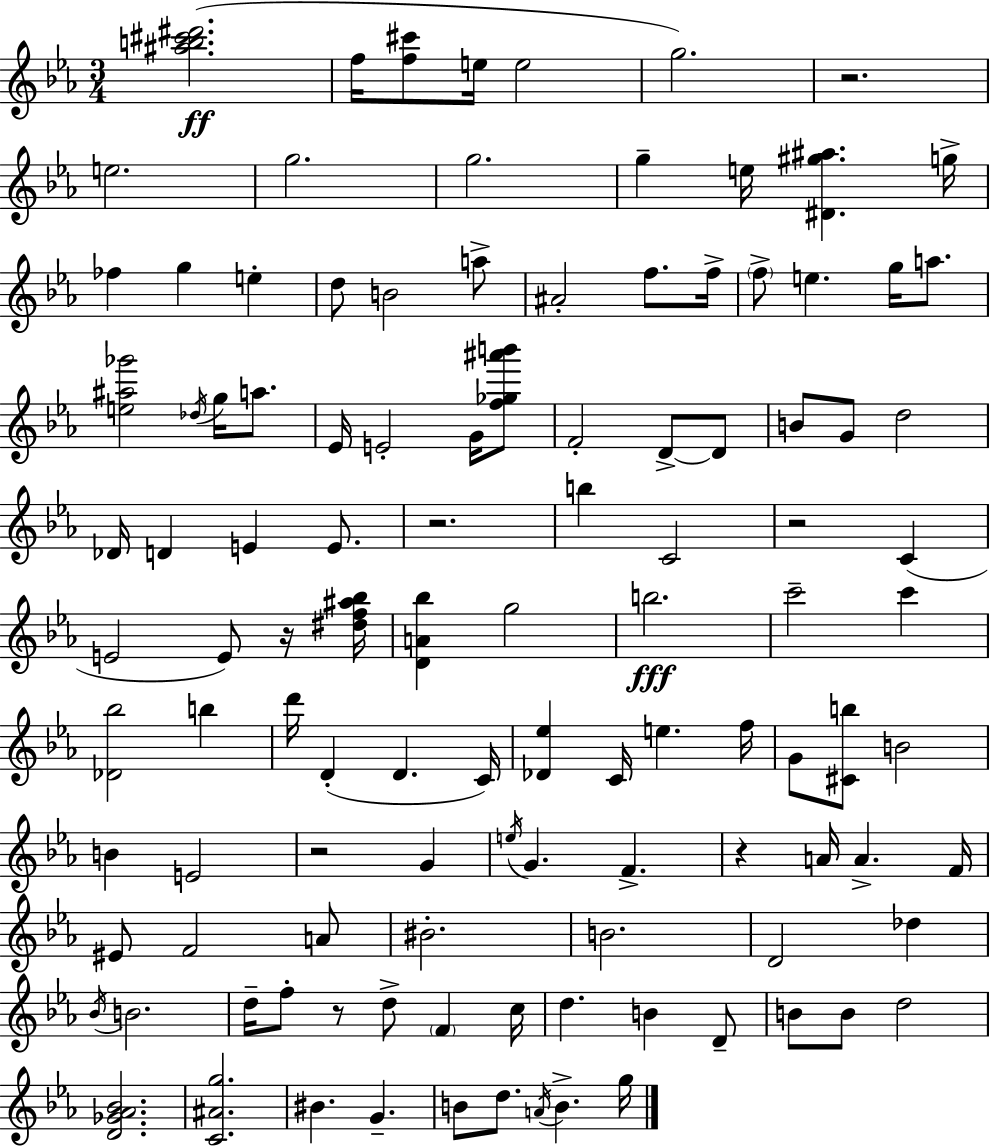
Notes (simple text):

[A#5,B5,C#6,D#6]/h. F5/s [F5,C#6]/e E5/s E5/h G5/h. R/h. E5/h. G5/h. G5/h. G5/q E5/s [D#4,G#5,A#5]/q. G5/s Fb5/q G5/q E5/q D5/e B4/h A5/e A#4/h F5/e. F5/s F5/e E5/q. G5/s A5/e. [E5,A#5,Gb6]/h {Db5/s} G5/s A5/e. Eb4/s E4/h G4/s [F5,Gb5,A#6,B6]/e F4/h D4/e D4/e B4/e G4/e D5/h Db4/s D4/q E4/q E4/e. R/h. B5/q C4/h R/h C4/q E4/h E4/e R/s [D#5,F5,A#5,Bb5]/s [D4,A4,Bb5]/q G5/h B5/h. C6/h C6/q [Db4,Bb5]/h B5/q D6/s D4/q D4/q. C4/s [Db4,Eb5]/q C4/s E5/q. F5/s G4/e [C#4,B5]/e B4/h B4/q E4/h R/h G4/q {E5/s} G4/q. F4/q. R/q A4/s A4/q. F4/s E#4/e F4/h A4/e B#4/h. B4/h. D4/h Db5/q {Bb4/s} B4/h. D5/s F5/e R/e D5/e F4/q C5/s D5/q. B4/q D4/e B4/e B4/e D5/h [D4,Gb4,Ab4,Bb4]/h. [C4,A#4,G5]/h. B#4/q. G4/q. B4/e D5/e. {A4/s} B4/q. G5/s